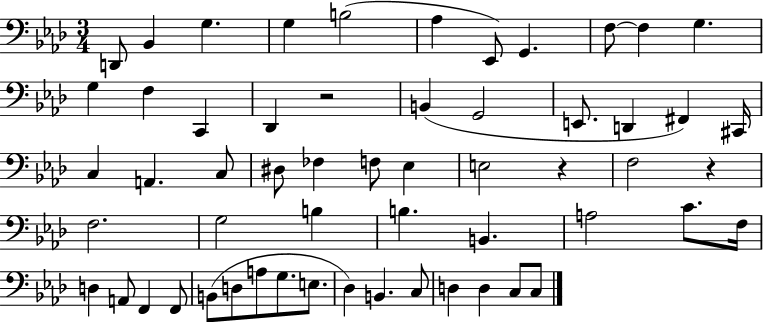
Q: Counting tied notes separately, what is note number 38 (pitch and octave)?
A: F3